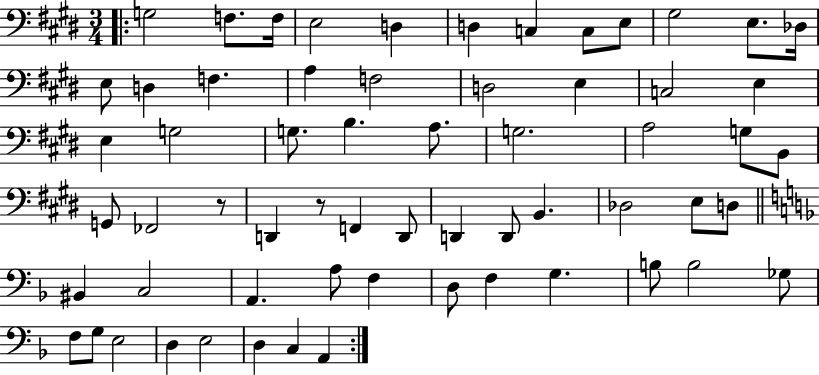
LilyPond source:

{
  \clef bass
  \numericTimeSignature
  \time 3/4
  \key e \major
  \repeat volta 2 { \bar ".|:" g2 f8. f16 | e2 d4 | d4 c4 c8 e8 | gis2 e8. des16 | \break e8 d4 f4. | a4 f2 | d2 e4 | c2 e4 | \break e4 g2 | g8. b4. a8. | g2. | a2 g8 b,8 | \break g,8 fes,2 r8 | d,4 r8 f,4 d,8 | d,4 d,8 b,4. | des2 e8 d8 | \break \bar "||" \break \key d \minor bis,4 c2 | a,4. a8 f4 | d8 f4 g4. | b8 b2 ges8 | \break f8 g8 e2 | d4 e2 | d4 c4 a,4 | }
}